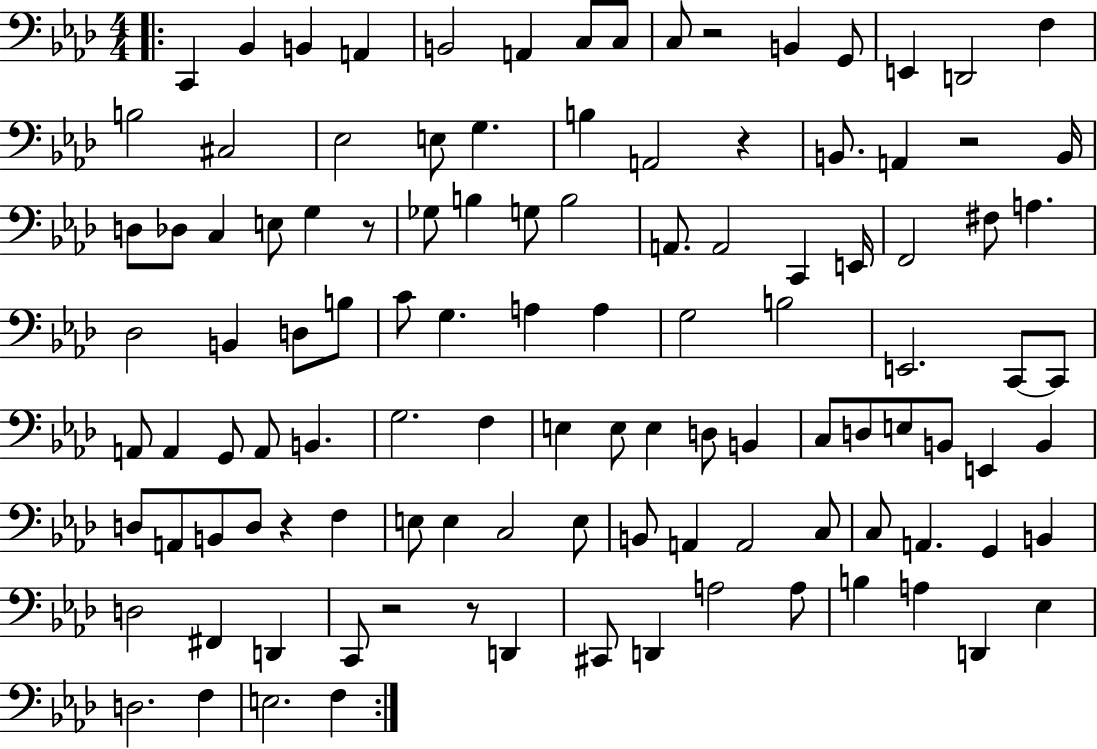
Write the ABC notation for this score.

X:1
T:
M:4/4
L:1/8
K:Ab clef=bass
|: C,,2 B,,2 =B,,2 =A,,2 | =B,,4 =A,,2 C, C, | C, z4 =B,,2 G,, | =E,,2 =D,,4 F,2 |
=B,4 ^C,4 | E,4 =E, G,3 | =B,2 =A,,4 z2 | =B,,3/2 =A,,2 z4 =B,,/2 |
=D, _D, C,2 =E, G,2 z | _G, =B,2 =G, =B,4 | =A,,3/2 =A,,4 C,,2 =E,,/2 | F,,4 ^F, =A,3 |
D,4 =B,,2 =D, =B, | C G,3 =A,2 =A,2 | G,4 =B,4 | =E,,6 C,,- C,, |
=A,, =A,,2 G,, =A,, =B,,3 | G,6 F,2 | =E,2 =E, =E,2 =D, =B,,2 | C, =D, =E, =B,, =E,,2 =B,,2 |
=D, =A,, =B,, =D, z2 F,2 | =E, =E,2 C,4 =E, | =B,, =A,,2 =A,,4 C, | C, =A,,3 G,,2 =B,,2 |
=D,4 ^F,,2 =D,,2 | C,, z4 z =D,,2 | ^C,, =D,,2 =A,4 =A, | =B,2 =A,2 =D,,2 E,2 |
=D,6 F,2 | =E,6 F,2 :|